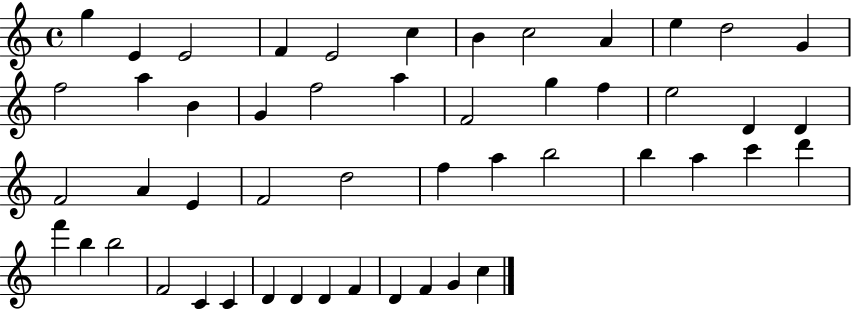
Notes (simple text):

G5/q E4/q E4/h F4/q E4/h C5/q B4/q C5/h A4/q E5/q D5/h G4/q F5/h A5/q B4/q G4/q F5/h A5/q F4/h G5/q F5/q E5/h D4/q D4/q F4/h A4/q E4/q F4/h D5/h F5/q A5/q B5/h B5/q A5/q C6/q D6/q F6/q B5/q B5/h F4/h C4/q C4/q D4/q D4/q D4/q F4/q D4/q F4/q G4/q C5/q